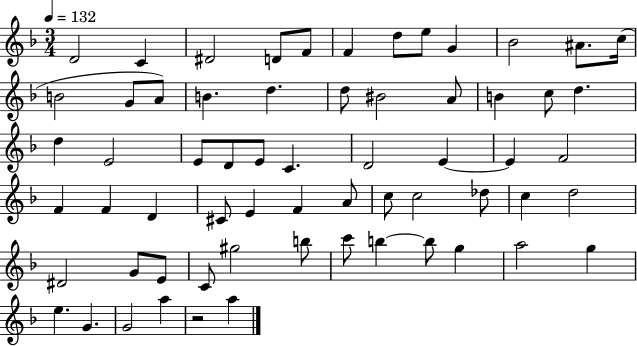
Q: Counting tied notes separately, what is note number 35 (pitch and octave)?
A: F4